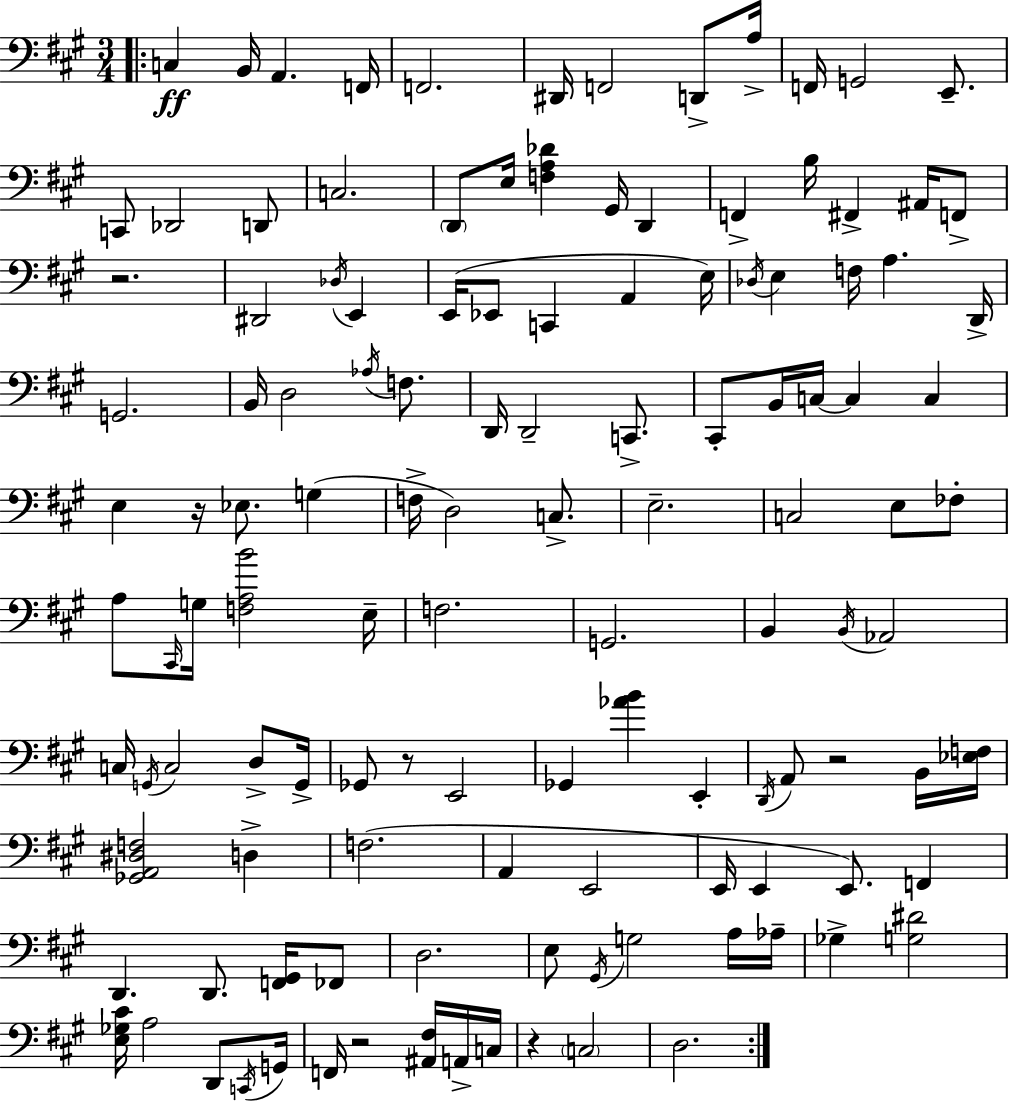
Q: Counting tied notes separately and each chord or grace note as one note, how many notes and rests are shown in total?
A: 124